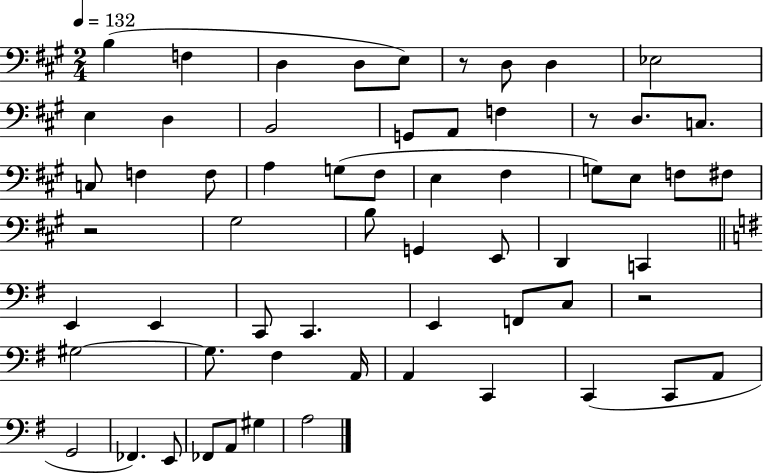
{
  \clef bass
  \numericTimeSignature
  \time 2/4
  \key a \major
  \tempo 4 = 132
  b4( f4 | d4 d8 e8) | r8 d8 d4 | ees2 | \break e4 d4 | b,2 | g,8 a,8 f4 | r8 d8. c8. | \break c8 f4 f8 | a4 g8( fis8 | e4 fis4 | g8) e8 f8 fis8 | \break r2 | gis2 | b8 g,4 e,8 | d,4 c,4 | \break \bar "||" \break \key g \major e,4 e,4 | c,8 c,4. | e,4 f,8 c8 | r2 | \break gis2~ | gis8. fis4 a,16 | a,4 c,4 | c,4( c,8 a,8 | \break g,2 | fes,4.) e,8 | fes,8 a,8 gis4 | a2 | \break \bar "|."
}